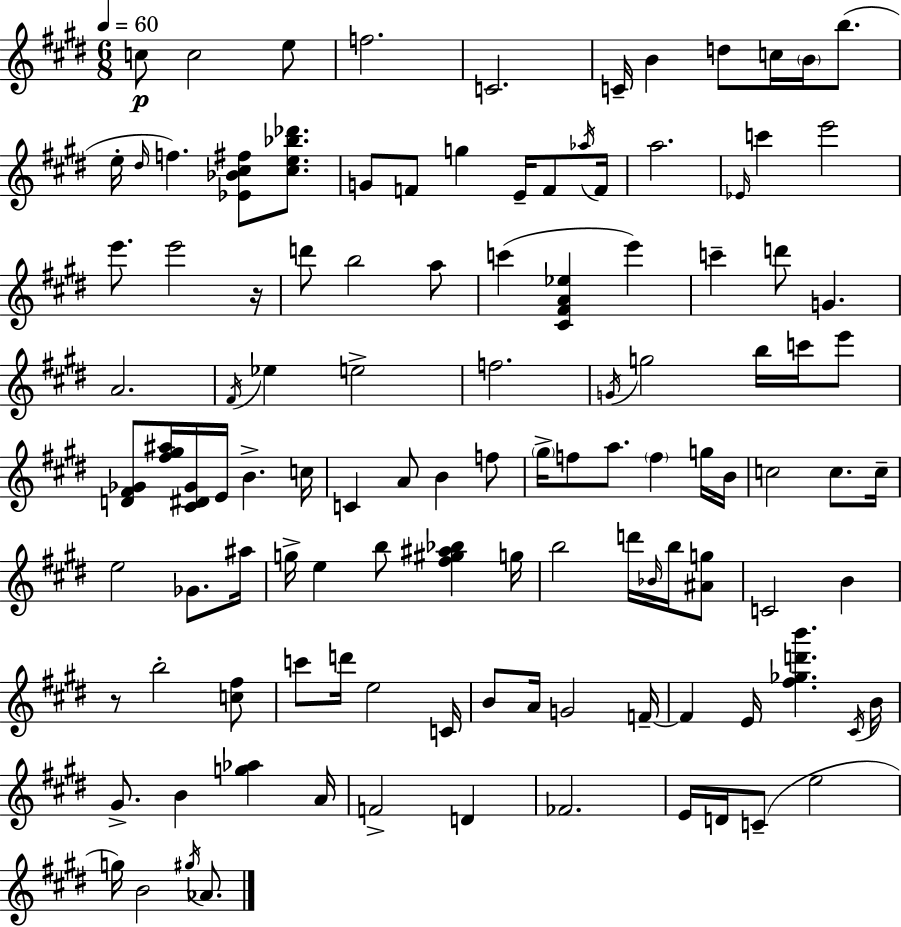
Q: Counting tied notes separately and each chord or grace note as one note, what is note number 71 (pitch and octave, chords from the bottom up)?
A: G5